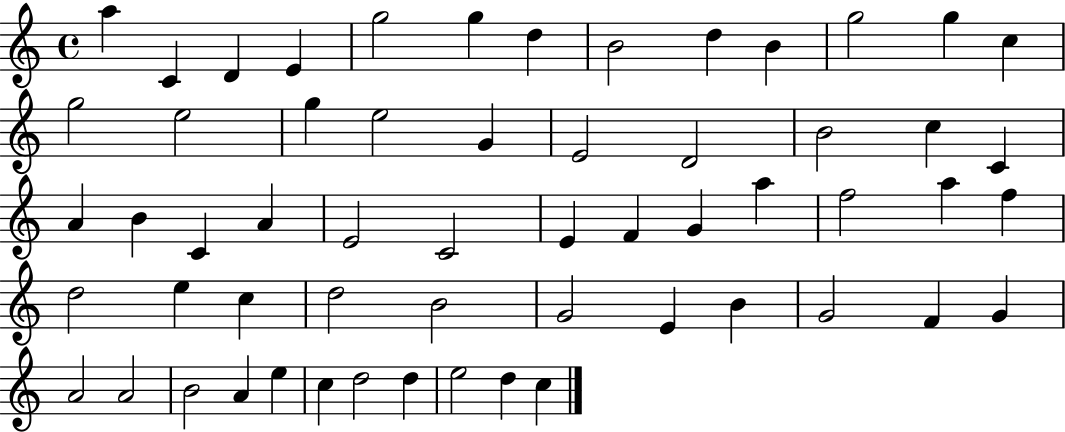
A5/q C4/q D4/q E4/q G5/h G5/q D5/q B4/h D5/q B4/q G5/h G5/q C5/q G5/h E5/h G5/q E5/h G4/q E4/h D4/h B4/h C5/q C4/q A4/q B4/q C4/q A4/q E4/h C4/h E4/q F4/q G4/q A5/q F5/h A5/q F5/q D5/h E5/q C5/q D5/h B4/h G4/h E4/q B4/q G4/h F4/q G4/q A4/h A4/h B4/h A4/q E5/q C5/q D5/h D5/q E5/h D5/q C5/q